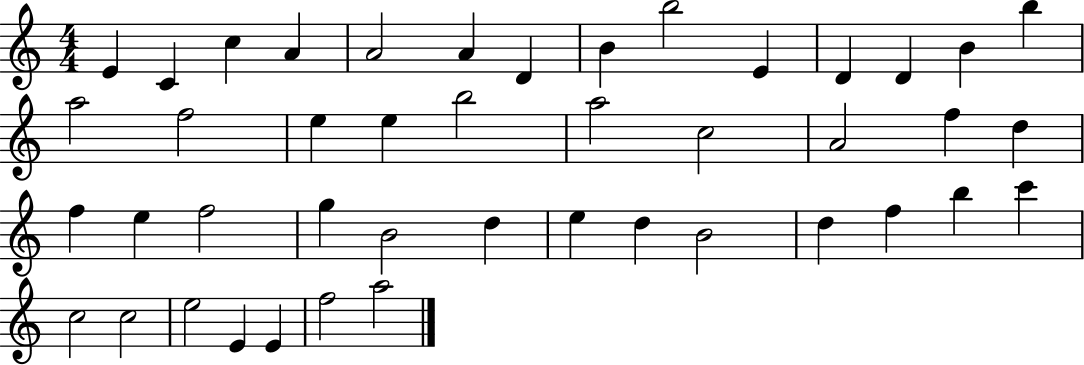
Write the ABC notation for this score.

X:1
T:
M:4/4
L:1/8
K:C
E2 C2 c2 A2 | A4 A2 D2 | B2 b4 E2 | D2 D2 B2 b2 |
a4 f4 | e2 e2 b4 | a4 c4 | A4 f2 d2 |
f2 e2 f4 | g2 B4 d2 | e2 d2 B4 | d2 f2 b2 c'2 |
c4 c4 | e4 E2 E2 | f4 a4 |]